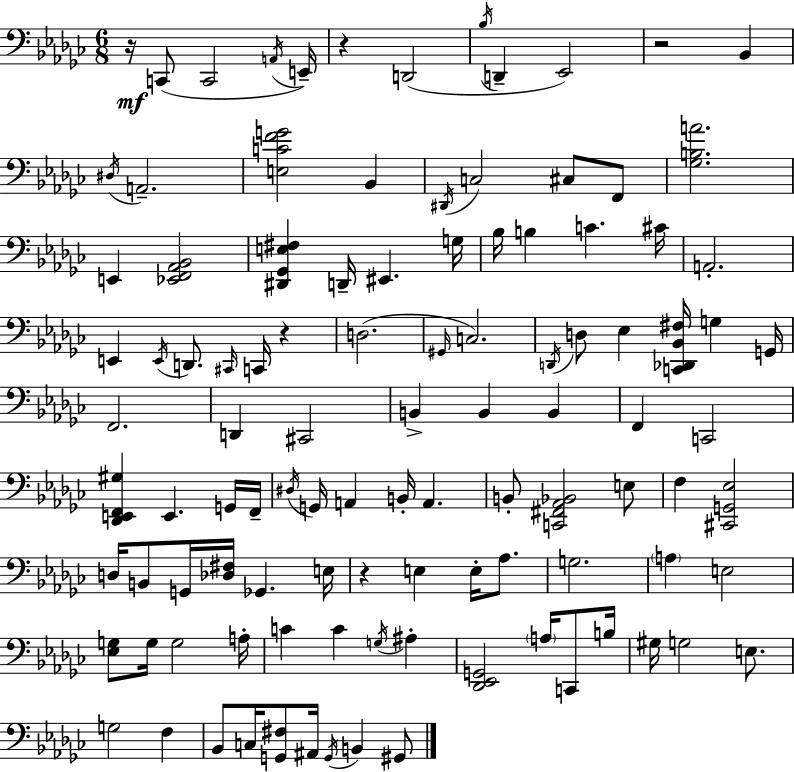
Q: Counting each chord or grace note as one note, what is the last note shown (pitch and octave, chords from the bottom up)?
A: G#2